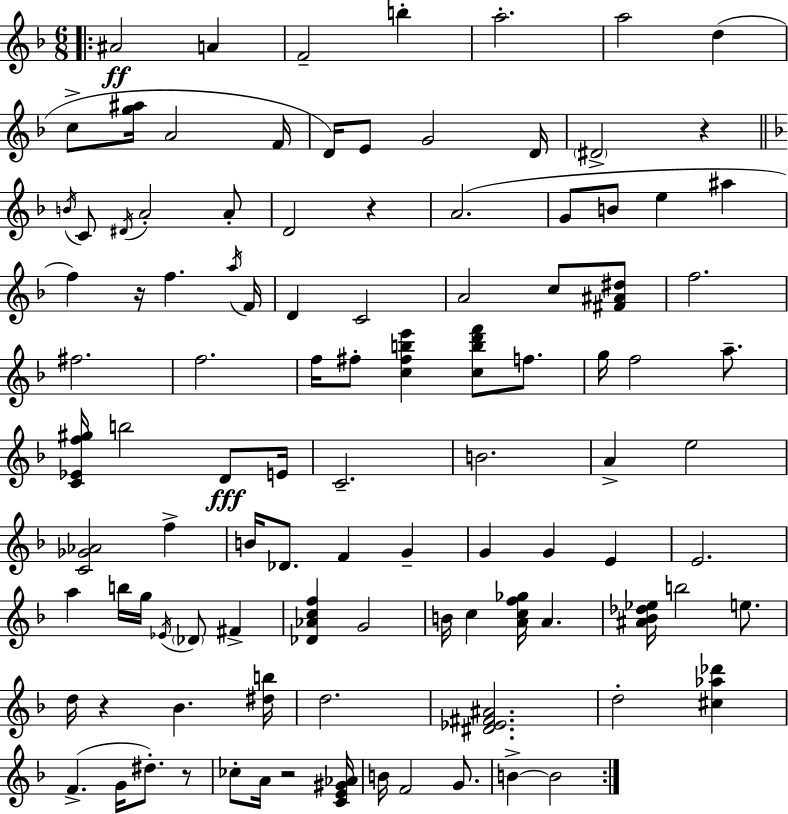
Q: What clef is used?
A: treble